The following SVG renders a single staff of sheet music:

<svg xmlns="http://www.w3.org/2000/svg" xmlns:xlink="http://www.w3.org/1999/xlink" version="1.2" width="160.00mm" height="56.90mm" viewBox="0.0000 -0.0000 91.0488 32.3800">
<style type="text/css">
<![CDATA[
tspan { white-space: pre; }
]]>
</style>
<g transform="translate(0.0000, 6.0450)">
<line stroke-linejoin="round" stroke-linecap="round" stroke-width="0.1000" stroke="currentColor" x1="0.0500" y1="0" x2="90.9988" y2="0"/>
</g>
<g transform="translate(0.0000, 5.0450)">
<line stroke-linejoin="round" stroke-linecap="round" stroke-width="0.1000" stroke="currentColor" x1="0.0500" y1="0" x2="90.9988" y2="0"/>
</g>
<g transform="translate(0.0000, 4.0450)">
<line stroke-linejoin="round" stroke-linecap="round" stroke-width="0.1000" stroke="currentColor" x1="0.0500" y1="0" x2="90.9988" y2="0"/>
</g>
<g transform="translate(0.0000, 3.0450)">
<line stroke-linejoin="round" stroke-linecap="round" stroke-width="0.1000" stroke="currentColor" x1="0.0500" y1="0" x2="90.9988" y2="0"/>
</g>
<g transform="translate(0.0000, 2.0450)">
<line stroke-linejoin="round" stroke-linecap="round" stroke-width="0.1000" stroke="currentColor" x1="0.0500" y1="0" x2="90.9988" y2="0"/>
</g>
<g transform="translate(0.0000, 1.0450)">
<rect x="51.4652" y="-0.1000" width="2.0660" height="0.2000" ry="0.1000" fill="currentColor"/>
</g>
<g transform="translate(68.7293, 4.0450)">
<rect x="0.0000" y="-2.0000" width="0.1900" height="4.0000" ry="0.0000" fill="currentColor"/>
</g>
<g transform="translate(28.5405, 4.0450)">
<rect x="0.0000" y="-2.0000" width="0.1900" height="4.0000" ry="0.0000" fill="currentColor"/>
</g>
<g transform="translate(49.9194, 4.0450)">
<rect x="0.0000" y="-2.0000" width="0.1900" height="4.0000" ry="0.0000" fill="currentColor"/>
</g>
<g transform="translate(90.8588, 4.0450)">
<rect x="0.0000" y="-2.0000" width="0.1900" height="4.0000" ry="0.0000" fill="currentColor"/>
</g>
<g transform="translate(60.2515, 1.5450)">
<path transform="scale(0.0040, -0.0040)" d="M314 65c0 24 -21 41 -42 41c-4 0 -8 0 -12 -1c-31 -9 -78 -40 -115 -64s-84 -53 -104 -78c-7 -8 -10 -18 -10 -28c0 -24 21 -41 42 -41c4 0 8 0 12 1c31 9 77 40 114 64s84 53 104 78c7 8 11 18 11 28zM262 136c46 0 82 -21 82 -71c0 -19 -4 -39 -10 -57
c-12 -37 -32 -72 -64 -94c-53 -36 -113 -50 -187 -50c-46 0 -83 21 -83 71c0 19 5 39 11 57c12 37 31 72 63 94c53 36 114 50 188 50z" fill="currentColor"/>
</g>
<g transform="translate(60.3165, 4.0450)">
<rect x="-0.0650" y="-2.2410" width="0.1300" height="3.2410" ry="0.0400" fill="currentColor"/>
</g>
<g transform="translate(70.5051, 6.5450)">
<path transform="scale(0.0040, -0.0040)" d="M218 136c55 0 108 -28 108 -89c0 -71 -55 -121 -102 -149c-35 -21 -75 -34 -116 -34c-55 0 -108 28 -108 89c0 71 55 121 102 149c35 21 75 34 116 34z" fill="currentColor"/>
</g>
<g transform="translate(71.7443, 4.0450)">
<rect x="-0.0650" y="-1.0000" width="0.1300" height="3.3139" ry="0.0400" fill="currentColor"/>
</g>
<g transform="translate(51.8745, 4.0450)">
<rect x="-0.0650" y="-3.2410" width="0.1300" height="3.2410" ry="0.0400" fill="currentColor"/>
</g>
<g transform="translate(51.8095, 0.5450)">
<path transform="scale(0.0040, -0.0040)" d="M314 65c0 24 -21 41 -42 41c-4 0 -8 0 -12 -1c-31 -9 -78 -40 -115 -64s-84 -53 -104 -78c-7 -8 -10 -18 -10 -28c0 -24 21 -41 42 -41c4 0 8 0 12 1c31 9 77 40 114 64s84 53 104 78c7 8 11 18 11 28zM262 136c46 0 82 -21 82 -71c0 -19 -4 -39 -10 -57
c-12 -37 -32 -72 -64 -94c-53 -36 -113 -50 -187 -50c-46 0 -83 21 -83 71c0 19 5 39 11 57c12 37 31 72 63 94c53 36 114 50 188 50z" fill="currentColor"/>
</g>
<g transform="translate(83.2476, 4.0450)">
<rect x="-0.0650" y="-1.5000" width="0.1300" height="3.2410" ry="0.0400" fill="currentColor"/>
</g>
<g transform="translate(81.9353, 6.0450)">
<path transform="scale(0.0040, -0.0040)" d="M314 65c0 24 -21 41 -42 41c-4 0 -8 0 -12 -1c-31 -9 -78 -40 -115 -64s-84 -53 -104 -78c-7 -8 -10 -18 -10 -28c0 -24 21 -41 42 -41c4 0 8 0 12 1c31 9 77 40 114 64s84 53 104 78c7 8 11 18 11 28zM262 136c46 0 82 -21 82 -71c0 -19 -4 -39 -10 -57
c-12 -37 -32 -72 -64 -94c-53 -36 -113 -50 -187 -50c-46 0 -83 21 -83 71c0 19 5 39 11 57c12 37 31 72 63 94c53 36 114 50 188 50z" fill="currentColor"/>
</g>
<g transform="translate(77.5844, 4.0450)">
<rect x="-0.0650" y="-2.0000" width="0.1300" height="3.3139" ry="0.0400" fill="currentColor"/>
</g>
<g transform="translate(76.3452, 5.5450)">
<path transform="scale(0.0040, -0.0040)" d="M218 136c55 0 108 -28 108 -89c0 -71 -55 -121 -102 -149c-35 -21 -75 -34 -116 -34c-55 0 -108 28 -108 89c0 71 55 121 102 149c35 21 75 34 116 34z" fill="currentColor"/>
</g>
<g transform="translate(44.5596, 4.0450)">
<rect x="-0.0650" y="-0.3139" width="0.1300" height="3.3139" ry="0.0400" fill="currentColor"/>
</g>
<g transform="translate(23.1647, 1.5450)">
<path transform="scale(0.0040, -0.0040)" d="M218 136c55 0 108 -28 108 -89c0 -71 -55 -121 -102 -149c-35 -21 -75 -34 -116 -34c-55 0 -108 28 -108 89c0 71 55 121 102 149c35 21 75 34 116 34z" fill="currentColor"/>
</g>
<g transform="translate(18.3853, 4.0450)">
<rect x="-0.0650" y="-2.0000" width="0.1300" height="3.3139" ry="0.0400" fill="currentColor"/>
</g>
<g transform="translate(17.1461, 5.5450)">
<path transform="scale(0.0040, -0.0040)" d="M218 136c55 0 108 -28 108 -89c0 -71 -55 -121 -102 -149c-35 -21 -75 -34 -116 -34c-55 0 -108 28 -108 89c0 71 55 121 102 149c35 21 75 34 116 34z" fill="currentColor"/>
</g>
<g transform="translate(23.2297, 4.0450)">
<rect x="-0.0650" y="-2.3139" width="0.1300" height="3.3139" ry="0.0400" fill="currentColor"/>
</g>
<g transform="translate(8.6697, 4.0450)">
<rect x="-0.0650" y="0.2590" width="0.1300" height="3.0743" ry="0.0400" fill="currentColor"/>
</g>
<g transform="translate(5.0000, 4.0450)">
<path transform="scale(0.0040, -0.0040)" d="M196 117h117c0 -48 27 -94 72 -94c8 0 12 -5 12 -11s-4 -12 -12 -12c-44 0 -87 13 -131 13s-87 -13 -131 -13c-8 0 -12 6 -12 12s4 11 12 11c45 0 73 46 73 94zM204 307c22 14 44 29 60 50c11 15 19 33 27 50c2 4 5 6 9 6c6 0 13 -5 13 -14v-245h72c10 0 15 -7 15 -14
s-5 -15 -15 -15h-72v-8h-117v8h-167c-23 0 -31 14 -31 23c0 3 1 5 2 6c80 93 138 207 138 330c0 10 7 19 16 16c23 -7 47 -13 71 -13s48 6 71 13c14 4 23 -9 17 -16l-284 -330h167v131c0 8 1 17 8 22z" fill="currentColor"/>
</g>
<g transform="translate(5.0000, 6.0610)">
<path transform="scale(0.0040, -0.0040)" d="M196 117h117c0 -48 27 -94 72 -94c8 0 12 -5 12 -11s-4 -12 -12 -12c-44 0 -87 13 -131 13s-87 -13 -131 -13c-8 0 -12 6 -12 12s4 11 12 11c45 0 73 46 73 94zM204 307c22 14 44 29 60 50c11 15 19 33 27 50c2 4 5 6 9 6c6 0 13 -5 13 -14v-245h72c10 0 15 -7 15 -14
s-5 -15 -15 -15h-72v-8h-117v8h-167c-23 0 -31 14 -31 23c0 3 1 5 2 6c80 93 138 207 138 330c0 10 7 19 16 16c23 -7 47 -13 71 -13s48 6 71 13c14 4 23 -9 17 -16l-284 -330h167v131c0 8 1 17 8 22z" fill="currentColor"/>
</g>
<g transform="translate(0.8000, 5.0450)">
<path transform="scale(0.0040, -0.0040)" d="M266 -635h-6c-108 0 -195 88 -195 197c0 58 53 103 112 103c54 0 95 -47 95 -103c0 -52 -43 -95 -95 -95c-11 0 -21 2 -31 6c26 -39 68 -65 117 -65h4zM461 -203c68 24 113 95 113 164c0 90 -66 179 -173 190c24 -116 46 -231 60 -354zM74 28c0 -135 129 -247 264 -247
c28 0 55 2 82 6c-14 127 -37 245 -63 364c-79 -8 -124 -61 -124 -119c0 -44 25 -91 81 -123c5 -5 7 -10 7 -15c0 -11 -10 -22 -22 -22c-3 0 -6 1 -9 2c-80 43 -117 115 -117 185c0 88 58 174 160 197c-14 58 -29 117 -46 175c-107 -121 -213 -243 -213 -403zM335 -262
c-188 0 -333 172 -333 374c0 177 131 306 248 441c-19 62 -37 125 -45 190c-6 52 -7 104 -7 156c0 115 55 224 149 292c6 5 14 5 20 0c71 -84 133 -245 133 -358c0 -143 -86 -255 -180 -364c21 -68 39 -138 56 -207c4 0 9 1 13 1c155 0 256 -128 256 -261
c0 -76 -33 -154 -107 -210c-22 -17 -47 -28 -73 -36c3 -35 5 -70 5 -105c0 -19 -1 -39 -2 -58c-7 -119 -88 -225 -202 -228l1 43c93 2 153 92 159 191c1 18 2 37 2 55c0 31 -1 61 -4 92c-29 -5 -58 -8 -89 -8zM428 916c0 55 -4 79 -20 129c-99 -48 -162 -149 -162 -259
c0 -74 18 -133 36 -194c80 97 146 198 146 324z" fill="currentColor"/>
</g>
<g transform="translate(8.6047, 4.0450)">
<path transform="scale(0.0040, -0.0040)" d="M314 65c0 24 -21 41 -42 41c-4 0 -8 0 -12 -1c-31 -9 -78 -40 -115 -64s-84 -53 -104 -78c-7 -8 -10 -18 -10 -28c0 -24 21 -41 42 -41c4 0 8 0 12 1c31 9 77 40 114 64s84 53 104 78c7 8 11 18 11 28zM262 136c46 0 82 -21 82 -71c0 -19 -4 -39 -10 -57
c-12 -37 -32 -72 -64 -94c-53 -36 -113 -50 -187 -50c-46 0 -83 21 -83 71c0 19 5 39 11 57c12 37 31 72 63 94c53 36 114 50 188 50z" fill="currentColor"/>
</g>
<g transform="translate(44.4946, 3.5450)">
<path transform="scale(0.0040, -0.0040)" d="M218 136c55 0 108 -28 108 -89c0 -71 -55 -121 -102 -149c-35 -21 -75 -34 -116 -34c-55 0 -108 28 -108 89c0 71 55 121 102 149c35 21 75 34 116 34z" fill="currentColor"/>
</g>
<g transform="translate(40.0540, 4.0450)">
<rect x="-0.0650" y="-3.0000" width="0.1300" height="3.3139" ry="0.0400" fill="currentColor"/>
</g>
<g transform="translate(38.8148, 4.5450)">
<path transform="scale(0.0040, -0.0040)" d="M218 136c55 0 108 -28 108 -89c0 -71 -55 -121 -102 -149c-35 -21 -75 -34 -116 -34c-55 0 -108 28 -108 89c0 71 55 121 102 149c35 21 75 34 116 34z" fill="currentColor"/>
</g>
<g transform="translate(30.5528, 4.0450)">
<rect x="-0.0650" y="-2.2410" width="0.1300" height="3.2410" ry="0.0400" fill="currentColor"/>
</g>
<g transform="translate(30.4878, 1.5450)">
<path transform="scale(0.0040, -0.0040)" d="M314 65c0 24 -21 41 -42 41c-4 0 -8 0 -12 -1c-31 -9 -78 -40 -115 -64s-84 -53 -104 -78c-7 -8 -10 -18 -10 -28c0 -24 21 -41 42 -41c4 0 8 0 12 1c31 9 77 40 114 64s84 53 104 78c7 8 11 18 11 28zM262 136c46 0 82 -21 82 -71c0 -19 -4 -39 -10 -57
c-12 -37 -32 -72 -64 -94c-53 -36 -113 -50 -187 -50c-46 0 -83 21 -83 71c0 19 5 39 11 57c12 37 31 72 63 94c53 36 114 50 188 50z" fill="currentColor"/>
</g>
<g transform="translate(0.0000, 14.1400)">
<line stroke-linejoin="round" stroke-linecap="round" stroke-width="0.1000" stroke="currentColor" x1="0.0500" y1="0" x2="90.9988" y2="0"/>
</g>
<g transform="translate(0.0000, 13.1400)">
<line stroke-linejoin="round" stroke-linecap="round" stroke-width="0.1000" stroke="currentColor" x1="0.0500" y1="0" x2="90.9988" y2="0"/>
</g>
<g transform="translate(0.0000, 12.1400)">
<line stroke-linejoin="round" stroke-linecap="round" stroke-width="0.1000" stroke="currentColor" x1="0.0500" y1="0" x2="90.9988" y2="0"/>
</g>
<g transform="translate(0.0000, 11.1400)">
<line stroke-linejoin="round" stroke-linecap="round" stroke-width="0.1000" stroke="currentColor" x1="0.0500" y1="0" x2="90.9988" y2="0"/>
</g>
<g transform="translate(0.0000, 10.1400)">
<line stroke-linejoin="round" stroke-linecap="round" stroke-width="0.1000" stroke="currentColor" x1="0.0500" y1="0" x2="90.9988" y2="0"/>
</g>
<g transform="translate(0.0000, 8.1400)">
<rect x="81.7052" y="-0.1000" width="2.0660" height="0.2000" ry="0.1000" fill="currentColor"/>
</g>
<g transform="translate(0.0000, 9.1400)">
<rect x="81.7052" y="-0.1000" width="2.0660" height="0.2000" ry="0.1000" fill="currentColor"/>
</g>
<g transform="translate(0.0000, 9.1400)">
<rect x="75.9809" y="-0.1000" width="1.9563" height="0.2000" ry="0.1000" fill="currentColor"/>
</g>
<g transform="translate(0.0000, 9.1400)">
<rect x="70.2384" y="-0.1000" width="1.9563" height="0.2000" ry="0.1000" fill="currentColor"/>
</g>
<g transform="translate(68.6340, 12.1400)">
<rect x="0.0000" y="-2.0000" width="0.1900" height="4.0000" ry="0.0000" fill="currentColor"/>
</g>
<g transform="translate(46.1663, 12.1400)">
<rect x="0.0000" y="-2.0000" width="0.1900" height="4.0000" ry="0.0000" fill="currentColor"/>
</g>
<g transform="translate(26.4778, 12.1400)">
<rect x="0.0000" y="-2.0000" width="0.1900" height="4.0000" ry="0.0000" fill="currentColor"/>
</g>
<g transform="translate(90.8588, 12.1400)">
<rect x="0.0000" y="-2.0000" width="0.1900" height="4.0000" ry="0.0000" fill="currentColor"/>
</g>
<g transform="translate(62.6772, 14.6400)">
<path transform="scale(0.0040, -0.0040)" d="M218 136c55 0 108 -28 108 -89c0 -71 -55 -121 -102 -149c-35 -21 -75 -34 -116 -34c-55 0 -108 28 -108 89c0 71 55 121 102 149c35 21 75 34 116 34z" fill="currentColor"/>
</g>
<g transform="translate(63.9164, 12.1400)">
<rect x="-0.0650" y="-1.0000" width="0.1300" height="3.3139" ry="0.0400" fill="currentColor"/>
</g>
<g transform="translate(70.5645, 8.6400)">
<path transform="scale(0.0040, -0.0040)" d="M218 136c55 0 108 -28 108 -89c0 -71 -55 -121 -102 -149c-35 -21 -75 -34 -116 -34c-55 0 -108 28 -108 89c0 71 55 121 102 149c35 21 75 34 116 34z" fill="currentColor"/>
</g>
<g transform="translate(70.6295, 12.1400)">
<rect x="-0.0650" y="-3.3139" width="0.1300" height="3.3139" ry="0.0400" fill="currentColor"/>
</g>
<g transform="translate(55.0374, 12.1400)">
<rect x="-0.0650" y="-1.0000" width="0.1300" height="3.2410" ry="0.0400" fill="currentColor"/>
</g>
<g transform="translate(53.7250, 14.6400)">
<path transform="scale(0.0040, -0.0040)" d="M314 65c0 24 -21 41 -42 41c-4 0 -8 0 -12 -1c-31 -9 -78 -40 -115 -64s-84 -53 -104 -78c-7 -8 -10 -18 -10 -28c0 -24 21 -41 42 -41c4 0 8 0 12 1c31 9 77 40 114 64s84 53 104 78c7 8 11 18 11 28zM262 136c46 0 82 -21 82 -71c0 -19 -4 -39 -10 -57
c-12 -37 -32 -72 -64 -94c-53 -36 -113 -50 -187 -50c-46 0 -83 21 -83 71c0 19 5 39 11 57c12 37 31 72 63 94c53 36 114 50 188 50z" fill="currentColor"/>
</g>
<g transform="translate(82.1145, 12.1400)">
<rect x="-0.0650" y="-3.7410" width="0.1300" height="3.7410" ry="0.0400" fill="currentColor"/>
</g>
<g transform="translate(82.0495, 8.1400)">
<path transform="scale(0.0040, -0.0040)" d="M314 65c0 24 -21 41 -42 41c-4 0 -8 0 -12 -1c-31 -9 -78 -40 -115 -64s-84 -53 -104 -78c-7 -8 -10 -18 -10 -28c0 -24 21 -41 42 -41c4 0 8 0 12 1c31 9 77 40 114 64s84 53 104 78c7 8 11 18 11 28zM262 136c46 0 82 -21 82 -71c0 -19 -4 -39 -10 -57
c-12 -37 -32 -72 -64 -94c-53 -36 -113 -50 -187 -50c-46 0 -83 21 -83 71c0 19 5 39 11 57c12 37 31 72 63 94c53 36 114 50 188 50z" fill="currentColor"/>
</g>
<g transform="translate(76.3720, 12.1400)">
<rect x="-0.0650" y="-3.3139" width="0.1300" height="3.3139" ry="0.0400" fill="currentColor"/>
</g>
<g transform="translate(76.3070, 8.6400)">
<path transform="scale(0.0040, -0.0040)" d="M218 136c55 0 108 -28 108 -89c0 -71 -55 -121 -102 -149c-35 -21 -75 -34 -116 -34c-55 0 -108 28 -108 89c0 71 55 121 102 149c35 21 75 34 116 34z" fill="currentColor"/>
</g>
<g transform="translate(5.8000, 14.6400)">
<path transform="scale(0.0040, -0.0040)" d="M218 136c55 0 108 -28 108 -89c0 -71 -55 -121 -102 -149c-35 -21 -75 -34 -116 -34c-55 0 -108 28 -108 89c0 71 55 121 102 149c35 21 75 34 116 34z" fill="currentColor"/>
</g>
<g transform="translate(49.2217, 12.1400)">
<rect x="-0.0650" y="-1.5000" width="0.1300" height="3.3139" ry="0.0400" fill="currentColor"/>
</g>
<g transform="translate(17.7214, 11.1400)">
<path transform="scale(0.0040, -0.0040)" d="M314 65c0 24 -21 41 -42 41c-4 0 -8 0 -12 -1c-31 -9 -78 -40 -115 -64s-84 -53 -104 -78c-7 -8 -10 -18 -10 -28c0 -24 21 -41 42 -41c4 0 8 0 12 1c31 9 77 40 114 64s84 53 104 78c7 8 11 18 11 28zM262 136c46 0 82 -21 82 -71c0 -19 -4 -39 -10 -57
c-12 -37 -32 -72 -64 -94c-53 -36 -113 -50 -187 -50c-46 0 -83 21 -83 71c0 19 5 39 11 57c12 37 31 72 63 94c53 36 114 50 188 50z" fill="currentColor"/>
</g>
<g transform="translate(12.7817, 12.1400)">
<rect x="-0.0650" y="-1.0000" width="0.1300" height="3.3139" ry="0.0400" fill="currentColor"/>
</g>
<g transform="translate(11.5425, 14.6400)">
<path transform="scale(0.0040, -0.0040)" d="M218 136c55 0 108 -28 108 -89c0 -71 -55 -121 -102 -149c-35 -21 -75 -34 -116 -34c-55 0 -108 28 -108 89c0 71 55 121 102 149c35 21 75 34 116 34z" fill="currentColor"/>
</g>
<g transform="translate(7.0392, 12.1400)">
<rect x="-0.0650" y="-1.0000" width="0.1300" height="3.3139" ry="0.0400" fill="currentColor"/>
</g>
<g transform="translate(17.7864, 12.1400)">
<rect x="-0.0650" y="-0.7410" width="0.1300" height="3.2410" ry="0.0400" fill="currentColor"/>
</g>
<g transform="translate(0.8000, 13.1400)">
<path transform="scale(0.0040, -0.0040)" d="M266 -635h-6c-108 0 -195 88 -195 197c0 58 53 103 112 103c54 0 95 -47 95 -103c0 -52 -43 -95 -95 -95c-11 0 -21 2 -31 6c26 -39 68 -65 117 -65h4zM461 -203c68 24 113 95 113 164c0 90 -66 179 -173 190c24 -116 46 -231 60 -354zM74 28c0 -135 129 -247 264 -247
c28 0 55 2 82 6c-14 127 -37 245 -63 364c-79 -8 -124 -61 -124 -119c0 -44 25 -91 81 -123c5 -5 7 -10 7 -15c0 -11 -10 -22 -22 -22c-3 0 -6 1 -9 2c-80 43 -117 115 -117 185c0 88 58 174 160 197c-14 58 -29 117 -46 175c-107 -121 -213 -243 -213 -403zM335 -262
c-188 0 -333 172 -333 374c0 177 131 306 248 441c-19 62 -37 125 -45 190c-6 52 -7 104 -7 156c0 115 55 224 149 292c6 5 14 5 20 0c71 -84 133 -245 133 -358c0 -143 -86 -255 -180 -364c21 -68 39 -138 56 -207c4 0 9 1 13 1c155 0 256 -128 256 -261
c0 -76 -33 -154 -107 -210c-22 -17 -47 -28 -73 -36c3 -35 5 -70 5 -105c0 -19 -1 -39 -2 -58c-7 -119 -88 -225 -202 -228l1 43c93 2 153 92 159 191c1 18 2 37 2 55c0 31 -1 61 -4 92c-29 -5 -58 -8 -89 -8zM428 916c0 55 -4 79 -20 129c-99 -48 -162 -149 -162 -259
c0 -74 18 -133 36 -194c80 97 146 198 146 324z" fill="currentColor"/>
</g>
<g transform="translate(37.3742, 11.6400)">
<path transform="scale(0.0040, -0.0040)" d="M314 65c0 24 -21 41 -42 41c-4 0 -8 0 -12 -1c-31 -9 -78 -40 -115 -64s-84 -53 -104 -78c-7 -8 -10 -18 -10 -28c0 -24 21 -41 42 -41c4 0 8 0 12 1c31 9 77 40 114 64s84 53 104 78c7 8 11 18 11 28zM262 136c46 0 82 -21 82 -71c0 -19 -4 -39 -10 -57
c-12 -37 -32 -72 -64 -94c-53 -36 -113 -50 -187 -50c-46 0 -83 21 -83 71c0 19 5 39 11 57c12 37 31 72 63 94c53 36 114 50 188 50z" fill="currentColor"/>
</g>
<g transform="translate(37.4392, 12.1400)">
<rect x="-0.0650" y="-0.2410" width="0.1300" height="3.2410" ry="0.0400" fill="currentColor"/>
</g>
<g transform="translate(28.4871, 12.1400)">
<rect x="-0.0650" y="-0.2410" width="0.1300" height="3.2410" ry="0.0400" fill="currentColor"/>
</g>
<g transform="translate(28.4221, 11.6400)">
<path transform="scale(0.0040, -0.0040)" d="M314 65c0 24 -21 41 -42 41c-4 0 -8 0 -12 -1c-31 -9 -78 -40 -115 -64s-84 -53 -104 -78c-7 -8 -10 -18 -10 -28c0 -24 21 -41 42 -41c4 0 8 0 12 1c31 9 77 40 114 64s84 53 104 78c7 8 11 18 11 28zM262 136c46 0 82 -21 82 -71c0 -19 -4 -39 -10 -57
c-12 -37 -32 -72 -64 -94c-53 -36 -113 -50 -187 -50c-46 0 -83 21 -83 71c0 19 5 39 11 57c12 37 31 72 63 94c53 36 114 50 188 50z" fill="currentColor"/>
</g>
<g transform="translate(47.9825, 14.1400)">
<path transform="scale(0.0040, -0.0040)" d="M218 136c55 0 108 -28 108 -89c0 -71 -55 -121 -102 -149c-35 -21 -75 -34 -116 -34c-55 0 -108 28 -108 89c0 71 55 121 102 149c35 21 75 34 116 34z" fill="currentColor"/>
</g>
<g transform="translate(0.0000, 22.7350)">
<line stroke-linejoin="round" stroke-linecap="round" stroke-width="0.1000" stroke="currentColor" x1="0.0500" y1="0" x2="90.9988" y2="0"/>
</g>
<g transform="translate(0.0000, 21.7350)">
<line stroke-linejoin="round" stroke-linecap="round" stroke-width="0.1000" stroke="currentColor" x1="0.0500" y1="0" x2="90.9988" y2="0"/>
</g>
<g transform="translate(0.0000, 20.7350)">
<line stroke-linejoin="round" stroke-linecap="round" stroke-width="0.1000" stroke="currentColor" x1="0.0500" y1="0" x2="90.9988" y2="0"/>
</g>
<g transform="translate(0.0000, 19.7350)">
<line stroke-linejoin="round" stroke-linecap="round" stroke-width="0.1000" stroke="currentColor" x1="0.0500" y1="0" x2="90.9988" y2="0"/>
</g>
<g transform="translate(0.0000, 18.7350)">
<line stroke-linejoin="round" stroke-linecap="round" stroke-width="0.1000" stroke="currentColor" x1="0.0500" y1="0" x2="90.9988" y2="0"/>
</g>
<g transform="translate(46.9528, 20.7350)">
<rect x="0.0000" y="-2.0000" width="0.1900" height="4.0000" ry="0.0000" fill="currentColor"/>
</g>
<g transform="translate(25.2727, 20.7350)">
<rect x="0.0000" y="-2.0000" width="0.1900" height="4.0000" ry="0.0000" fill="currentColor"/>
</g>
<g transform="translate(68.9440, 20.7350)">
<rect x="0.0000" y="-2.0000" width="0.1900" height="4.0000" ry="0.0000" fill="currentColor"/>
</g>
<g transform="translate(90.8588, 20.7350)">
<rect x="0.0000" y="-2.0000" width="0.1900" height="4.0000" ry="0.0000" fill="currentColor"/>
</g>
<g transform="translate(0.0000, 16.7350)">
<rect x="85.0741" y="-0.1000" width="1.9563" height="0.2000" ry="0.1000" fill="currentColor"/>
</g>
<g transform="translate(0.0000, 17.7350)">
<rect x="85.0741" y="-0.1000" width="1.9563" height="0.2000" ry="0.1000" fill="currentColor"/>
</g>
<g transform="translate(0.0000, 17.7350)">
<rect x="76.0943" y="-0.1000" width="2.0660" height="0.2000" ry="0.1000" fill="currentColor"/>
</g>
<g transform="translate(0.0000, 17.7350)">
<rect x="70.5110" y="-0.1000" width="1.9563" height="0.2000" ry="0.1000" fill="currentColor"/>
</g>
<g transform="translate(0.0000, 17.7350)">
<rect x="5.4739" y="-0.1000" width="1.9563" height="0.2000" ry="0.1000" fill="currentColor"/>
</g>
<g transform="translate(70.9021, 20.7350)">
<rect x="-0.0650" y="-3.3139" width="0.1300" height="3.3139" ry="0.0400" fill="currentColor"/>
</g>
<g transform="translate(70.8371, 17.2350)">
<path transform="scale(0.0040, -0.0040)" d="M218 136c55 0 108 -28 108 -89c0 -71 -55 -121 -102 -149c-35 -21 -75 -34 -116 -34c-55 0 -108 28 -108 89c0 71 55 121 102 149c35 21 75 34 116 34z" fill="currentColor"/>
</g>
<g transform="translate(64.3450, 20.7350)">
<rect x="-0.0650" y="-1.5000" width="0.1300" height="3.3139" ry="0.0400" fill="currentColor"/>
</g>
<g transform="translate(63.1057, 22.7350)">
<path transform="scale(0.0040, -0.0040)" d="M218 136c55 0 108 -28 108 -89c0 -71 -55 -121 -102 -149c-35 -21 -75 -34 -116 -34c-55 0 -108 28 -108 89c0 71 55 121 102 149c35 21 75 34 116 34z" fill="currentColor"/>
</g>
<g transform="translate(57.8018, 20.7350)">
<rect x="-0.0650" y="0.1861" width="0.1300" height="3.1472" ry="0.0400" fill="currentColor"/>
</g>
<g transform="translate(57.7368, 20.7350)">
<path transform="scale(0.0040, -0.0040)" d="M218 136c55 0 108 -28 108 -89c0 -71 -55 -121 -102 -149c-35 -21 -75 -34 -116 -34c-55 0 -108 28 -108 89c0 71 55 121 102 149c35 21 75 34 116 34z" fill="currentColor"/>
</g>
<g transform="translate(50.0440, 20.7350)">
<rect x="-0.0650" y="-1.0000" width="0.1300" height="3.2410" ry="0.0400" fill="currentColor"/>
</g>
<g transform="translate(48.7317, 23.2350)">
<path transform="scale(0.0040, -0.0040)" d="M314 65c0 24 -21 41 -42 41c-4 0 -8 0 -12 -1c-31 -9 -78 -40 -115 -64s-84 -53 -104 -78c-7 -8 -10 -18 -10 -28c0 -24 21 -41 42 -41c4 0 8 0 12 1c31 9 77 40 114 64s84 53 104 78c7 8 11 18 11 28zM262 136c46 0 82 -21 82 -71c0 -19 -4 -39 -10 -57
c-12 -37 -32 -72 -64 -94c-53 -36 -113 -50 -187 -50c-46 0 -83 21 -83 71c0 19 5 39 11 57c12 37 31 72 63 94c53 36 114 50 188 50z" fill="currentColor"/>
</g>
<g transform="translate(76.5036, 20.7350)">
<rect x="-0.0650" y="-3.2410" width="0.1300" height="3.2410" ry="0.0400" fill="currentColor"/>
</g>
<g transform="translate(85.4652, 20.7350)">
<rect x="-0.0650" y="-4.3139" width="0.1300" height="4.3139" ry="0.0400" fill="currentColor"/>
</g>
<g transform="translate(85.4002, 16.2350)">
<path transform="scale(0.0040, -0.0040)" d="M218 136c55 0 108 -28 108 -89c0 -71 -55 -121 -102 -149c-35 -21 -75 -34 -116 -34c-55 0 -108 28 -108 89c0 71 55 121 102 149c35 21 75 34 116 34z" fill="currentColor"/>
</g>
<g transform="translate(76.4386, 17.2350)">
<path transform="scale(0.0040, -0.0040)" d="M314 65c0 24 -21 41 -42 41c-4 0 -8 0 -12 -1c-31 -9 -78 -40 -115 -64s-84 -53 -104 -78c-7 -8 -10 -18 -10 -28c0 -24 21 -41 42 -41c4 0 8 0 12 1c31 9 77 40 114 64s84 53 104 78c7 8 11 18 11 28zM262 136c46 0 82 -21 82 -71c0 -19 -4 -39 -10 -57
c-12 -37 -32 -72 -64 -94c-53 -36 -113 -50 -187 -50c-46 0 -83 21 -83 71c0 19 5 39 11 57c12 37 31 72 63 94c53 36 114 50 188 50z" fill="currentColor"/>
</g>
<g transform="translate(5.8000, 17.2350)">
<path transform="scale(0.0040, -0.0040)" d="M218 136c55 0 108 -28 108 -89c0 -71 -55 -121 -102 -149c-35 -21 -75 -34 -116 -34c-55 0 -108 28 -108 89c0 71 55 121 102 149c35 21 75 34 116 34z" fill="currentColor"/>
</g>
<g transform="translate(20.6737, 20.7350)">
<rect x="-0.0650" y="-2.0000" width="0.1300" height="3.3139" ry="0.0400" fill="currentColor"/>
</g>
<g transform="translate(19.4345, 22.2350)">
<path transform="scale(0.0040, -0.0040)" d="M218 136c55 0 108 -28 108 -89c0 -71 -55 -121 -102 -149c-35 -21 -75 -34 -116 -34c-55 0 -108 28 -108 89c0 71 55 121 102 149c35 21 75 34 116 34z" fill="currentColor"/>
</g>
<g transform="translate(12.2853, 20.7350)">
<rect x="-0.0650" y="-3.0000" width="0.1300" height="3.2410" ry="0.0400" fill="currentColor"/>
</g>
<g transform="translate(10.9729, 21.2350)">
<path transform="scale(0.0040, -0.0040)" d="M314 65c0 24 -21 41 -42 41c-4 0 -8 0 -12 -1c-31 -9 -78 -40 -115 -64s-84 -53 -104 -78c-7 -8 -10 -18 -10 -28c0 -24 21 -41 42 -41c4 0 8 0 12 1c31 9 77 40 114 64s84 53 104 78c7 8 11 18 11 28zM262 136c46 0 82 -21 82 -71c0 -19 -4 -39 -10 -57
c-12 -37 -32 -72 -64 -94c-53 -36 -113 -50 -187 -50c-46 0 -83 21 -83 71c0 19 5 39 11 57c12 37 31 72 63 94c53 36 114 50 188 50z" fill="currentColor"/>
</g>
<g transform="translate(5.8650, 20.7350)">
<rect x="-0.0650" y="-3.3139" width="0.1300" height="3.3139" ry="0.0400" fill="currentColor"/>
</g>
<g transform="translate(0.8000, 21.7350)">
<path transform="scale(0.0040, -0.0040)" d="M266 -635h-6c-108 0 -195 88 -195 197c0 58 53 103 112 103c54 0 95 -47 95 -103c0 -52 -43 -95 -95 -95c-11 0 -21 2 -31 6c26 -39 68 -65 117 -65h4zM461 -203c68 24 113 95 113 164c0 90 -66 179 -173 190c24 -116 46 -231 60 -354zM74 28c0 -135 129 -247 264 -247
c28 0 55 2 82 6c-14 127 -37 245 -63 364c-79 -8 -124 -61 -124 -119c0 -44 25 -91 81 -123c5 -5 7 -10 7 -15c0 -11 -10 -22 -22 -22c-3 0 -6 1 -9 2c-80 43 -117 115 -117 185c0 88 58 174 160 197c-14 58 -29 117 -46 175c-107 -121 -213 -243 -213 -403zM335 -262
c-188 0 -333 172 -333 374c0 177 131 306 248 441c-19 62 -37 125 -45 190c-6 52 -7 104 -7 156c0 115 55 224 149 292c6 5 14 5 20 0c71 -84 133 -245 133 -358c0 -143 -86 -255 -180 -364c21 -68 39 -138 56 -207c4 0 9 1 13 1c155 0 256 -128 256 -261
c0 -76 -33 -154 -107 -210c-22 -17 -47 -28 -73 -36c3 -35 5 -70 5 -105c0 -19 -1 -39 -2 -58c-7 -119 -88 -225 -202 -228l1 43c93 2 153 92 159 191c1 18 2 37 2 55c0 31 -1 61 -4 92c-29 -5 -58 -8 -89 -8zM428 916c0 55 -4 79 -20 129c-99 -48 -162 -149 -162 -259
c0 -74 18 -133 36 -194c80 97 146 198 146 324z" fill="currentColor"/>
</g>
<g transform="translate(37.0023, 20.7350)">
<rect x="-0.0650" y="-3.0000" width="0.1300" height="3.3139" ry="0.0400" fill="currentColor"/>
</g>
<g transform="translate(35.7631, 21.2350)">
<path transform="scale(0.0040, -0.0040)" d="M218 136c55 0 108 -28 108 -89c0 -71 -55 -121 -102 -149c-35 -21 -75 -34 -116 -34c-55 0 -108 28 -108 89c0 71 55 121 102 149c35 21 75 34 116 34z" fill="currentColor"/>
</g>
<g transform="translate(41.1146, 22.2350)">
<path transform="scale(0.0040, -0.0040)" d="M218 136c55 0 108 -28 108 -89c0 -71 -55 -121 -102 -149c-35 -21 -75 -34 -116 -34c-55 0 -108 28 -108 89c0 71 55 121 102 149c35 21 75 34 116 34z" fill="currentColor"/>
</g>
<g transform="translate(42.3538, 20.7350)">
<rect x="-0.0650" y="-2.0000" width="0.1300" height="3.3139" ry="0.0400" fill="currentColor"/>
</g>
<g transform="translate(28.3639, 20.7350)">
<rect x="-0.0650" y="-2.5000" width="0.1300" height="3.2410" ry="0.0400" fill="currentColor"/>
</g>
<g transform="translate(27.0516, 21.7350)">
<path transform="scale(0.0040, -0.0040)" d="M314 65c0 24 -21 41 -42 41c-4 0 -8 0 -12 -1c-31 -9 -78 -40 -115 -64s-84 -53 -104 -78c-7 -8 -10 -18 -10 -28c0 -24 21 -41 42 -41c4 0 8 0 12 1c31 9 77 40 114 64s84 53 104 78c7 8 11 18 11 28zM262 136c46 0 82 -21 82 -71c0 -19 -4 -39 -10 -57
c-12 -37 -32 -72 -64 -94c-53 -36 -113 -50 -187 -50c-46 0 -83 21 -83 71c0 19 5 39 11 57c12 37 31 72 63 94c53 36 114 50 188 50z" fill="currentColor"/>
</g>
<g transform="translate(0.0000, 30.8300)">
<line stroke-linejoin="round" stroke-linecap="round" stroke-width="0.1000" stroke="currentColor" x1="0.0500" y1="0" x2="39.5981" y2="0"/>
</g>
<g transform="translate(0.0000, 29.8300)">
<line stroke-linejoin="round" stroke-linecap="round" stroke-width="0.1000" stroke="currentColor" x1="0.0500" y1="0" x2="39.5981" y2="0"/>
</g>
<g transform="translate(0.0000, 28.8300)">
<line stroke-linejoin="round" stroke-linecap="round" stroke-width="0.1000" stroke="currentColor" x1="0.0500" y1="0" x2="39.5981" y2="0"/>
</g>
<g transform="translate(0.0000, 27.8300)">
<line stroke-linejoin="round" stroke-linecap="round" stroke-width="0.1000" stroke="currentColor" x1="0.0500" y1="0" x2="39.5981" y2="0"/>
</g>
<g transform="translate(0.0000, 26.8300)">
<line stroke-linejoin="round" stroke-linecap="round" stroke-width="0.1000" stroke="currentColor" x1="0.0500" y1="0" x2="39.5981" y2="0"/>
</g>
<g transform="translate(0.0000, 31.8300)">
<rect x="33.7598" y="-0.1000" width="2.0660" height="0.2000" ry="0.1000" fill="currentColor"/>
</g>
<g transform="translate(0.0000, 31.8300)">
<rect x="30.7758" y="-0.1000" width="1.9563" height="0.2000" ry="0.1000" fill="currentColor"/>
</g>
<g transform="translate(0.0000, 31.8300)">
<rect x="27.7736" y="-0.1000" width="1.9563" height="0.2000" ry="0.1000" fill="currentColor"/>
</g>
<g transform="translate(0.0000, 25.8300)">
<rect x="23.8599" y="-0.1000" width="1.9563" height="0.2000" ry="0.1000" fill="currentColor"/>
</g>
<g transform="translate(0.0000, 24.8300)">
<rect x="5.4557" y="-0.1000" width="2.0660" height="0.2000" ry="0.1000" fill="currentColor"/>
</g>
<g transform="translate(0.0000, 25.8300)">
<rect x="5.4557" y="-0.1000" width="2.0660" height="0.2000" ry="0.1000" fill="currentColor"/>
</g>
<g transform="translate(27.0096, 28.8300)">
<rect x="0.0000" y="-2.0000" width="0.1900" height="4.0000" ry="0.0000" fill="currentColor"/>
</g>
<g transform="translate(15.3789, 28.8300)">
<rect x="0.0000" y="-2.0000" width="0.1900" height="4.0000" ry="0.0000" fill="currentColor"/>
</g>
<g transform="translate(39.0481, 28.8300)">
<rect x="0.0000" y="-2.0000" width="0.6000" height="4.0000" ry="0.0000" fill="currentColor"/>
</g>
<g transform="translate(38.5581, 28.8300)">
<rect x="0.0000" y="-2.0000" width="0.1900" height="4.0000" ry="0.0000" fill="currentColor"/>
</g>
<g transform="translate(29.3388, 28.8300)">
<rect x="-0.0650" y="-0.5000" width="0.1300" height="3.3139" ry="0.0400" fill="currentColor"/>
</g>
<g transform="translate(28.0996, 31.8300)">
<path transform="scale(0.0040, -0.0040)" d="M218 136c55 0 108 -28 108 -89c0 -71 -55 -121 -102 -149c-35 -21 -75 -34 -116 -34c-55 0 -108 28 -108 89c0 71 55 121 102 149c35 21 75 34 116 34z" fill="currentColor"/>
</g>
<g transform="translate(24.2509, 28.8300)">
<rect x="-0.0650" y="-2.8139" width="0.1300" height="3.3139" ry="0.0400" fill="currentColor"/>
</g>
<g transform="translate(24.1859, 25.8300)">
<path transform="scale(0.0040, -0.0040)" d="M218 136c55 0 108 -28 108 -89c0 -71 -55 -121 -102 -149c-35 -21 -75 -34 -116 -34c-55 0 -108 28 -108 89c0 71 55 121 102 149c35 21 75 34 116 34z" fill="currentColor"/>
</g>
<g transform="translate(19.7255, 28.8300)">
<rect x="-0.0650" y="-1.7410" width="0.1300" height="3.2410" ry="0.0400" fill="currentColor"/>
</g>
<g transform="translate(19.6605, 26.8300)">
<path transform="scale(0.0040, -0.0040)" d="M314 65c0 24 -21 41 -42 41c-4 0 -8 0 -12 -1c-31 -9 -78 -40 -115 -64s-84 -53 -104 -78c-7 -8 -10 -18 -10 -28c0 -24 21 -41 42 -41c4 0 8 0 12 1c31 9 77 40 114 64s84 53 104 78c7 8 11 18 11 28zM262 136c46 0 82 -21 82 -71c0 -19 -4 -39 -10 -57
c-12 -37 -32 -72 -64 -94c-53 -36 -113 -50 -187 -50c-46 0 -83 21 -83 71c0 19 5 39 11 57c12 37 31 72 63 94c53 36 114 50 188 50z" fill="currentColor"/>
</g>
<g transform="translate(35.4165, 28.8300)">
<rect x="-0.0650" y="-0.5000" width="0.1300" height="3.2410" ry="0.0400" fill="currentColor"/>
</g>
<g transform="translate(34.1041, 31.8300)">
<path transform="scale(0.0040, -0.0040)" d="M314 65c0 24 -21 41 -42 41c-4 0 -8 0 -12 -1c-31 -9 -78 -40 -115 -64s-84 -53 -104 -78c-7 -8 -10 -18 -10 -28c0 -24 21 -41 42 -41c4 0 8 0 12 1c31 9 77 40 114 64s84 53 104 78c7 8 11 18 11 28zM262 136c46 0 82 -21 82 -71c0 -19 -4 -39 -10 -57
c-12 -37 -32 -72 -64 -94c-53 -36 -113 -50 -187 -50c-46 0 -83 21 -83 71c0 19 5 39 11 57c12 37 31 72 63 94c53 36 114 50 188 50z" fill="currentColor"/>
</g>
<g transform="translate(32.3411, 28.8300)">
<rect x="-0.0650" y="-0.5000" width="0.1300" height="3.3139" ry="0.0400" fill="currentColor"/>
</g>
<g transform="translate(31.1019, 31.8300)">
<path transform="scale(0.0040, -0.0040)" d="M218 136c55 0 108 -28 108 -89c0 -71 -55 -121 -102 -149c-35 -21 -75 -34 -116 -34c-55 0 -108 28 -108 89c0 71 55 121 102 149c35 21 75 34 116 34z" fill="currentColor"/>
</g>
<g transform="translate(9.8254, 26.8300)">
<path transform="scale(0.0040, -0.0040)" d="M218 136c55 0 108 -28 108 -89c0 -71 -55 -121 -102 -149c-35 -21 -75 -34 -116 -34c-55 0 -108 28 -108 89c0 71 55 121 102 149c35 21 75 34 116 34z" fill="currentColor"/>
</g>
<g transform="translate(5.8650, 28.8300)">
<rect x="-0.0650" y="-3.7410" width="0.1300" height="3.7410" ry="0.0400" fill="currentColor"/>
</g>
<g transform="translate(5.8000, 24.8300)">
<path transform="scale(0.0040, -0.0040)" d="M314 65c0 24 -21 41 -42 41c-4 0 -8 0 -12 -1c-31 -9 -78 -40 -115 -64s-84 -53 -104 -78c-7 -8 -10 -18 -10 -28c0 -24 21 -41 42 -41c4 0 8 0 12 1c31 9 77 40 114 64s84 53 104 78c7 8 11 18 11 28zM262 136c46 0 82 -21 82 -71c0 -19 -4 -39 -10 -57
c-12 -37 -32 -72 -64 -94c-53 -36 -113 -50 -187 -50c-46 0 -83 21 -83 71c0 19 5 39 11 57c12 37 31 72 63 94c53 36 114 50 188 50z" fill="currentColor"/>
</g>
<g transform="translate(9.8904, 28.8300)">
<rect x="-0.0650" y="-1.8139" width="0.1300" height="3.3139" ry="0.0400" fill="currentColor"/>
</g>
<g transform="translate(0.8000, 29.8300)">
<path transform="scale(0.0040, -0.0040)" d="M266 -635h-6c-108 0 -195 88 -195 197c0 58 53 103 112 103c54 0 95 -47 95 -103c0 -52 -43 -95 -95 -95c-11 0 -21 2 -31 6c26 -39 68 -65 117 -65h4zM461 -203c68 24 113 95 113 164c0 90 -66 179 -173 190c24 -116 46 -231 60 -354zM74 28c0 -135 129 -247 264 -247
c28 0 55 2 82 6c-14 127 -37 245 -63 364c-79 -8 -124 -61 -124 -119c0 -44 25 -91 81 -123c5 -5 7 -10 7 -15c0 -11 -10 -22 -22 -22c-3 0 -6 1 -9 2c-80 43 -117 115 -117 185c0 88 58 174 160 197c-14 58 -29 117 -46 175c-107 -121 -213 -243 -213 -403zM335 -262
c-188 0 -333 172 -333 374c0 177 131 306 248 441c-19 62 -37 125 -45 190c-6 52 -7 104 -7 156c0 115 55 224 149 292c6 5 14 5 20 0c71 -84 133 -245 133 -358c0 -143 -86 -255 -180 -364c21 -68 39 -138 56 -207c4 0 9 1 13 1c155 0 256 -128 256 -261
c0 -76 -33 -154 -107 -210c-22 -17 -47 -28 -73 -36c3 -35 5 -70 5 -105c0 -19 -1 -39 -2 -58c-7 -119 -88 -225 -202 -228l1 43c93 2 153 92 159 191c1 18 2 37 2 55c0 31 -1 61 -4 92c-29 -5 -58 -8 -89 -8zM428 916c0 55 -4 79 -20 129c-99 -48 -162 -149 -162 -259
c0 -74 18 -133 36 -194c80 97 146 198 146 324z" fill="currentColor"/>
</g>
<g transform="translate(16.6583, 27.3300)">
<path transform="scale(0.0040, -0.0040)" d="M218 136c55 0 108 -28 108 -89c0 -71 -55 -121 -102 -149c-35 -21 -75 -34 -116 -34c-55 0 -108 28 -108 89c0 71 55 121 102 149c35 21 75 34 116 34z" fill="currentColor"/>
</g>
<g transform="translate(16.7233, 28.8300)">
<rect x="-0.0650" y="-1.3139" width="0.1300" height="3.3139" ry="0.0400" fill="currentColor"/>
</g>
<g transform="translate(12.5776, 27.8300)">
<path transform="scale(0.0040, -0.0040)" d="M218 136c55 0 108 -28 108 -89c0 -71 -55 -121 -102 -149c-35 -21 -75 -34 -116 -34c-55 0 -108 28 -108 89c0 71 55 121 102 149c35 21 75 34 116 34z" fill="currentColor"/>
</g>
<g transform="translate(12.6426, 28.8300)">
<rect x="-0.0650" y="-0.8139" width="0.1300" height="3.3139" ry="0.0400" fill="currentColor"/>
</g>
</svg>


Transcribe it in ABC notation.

X:1
T:
M:4/4
L:1/8
K:C
B4 F2 g2 | g4 A2 c2 | b4 g4 | D2 F2 E4 |
D2 D2 d4 | c4 c4 | E2 D4 D2 | b2 b2 c'4 |
b2 A4 F2 | G4 A2 F2 | D4 B2 E2 | b2 b4 d'2 |
c'4 f2 d2 | e2 f4 a2 | C2 C2 C4 |]